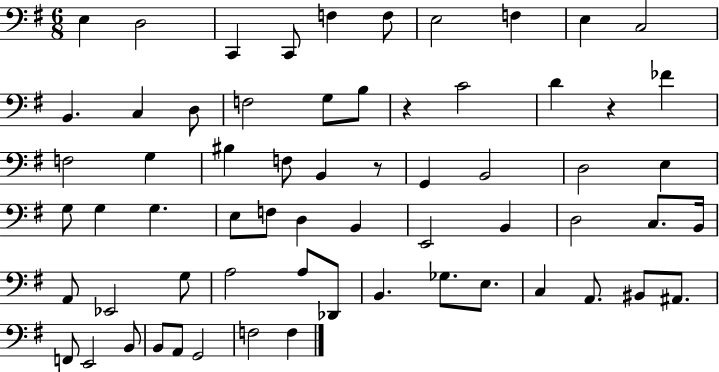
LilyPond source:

{
  \clef bass
  \numericTimeSignature
  \time 6/8
  \key g \major
  e4 d2 | c,4 c,8 f4 f8 | e2 f4 | e4 c2 | \break b,4. c4 d8 | f2 g8 b8 | r4 c'2 | d'4 r4 fes'4 | \break f2 g4 | bis4 f8 b,4 r8 | g,4 b,2 | d2 e4 | \break g8 g4 g4. | e8 f8 d4 b,4 | e,2 b,4 | d2 c8. b,16 | \break a,8 ees,2 g8 | a2 a8 des,8 | b,4. ges8. e8. | c4 a,8. bis,8 ais,8. | \break f,8 e,2 b,8 | b,8 a,8 g,2 | f2 f4 | \bar "|."
}